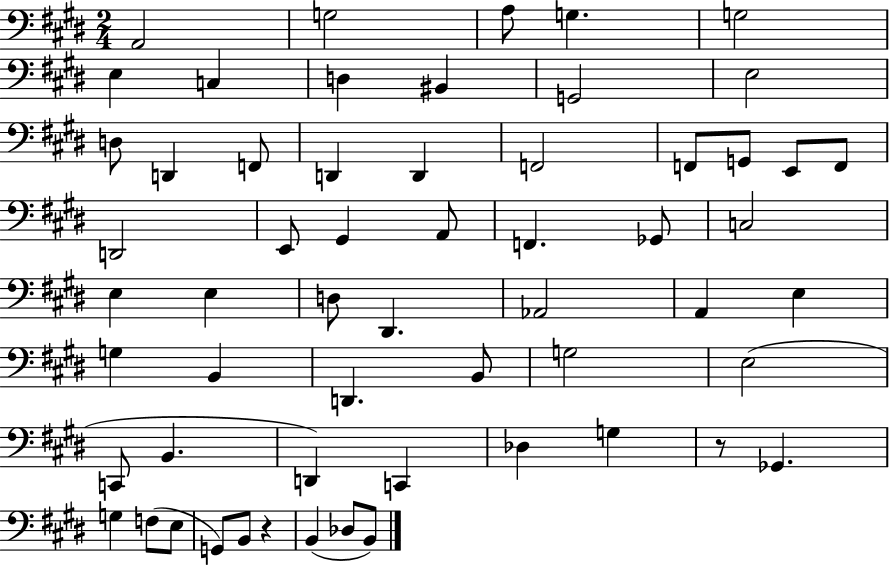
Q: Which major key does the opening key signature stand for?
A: E major